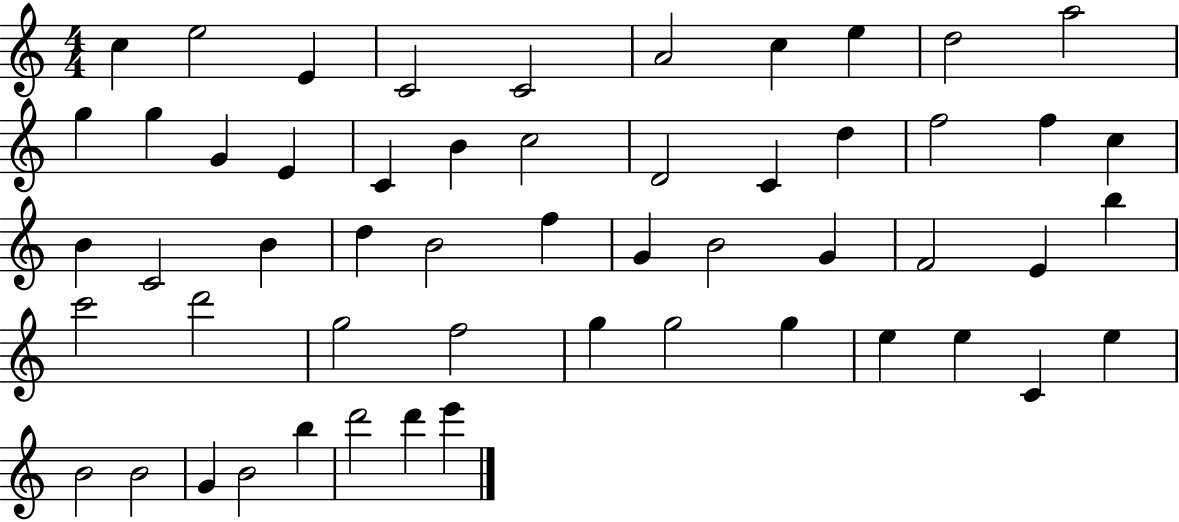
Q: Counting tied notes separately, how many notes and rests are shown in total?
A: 54